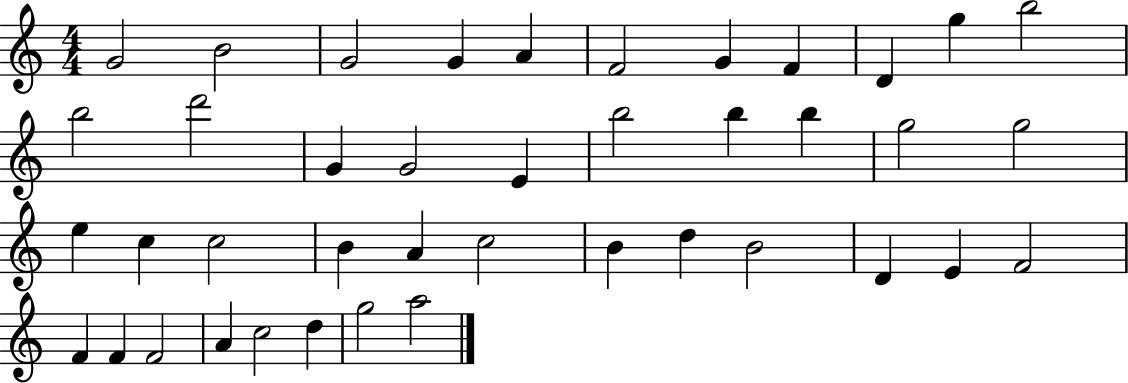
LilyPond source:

{
  \clef treble
  \numericTimeSignature
  \time 4/4
  \key c \major
  g'2 b'2 | g'2 g'4 a'4 | f'2 g'4 f'4 | d'4 g''4 b''2 | \break b''2 d'''2 | g'4 g'2 e'4 | b''2 b''4 b''4 | g''2 g''2 | \break e''4 c''4 c''2 | b'4 a'4 c''2 | b'4 d''4 b'2 | d'4 e'4 f'2 | \break f'4 f'4 f'2 | a'4 c''2 d''4 | g''2 a''2 | \bar "|."
}